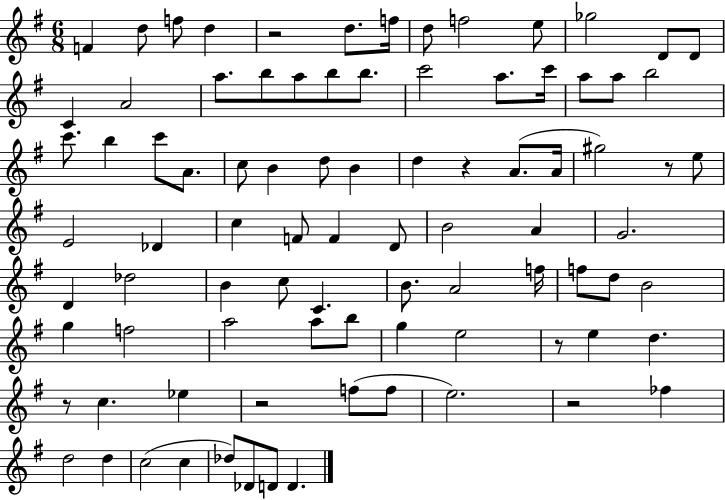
X:1
T:
M:6/8
L:1/8
K:G
=F2 d =f d2 | z4 d3/2 =f/2 | d =f4 e | _g4 D D |
C2 A4 | a3/2 b a b b3/2 | c'4 a3/2 c'/2 | a a b4 |
c'3/2 b2 c' A3/2 | c B2 d B2 | d2 z2 (A3/2 A/2 | ^g4) z e |
E4 _D2 | c2 =F =F2 D | B4 A2 | G6 |
D2 _d4 | B2 c C3 | B3/2 A4 =f/2 | =f d B4 |
g2 =f4 | a4 a b | g2 e4 | z e2 d3 |
z c3 _e2 | z4 (=f =f | e6) | z4 _f2 |
d4 d2 | (c4 c2 | _d) _D =D =D3 |]